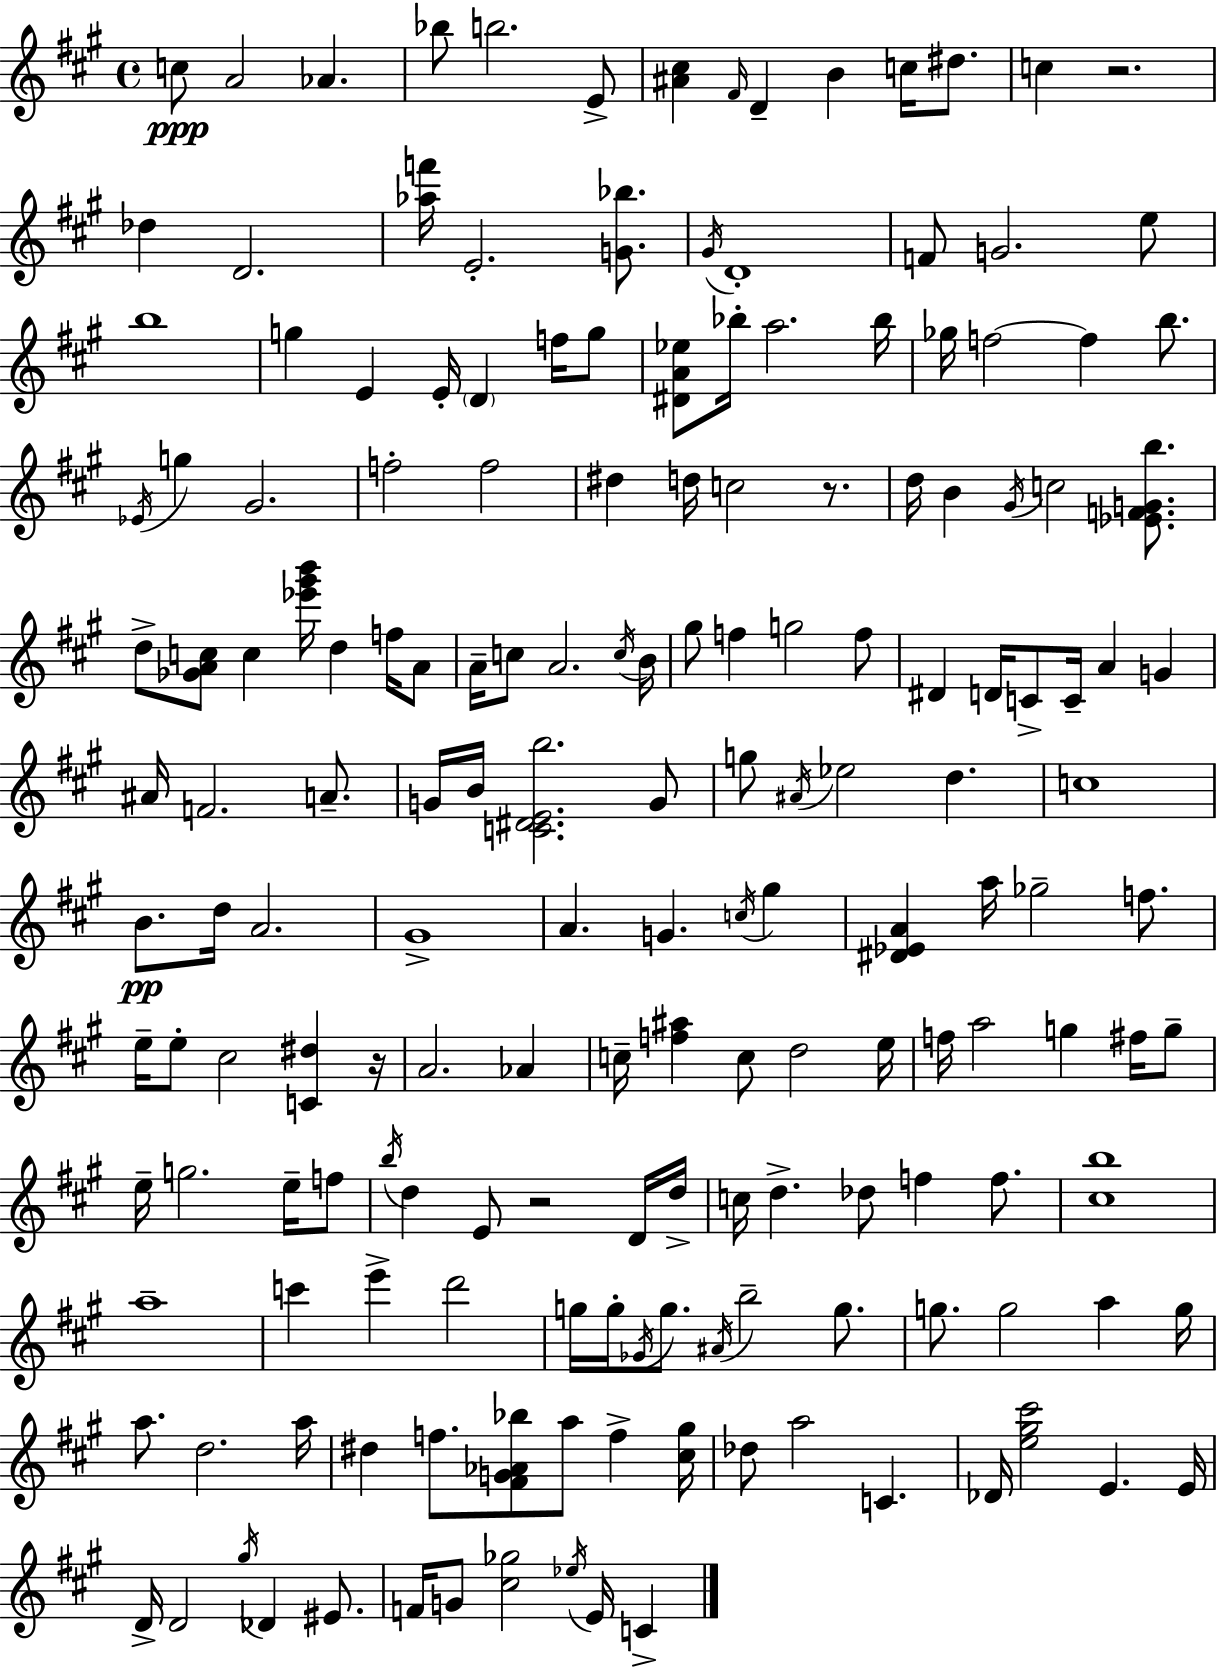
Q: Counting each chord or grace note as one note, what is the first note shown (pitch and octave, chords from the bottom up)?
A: C5